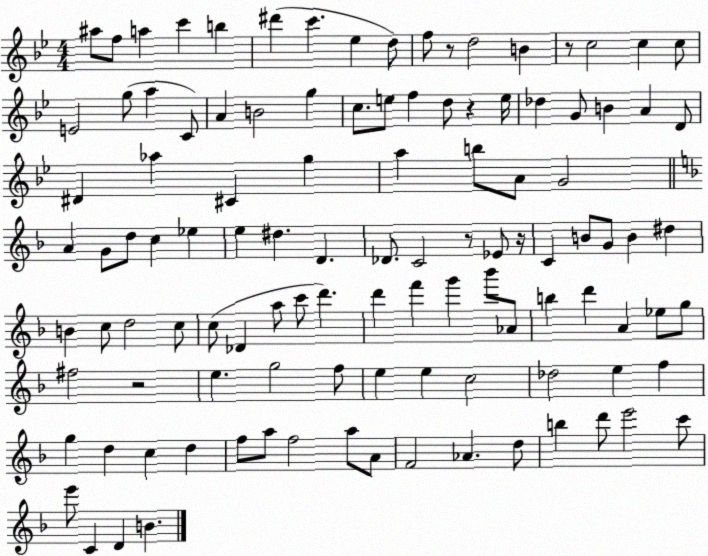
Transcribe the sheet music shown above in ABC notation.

X:1
T:
M:4/4
L:1/8
K:Bb
^a f =a2 c'2 =b2 | (^d'2 c'3 e2 =d) | f z d4 =B2 | z c4 c2 c |
=E4 (g a2 C) | A2 =B4 g2 | c3/2 =e f2 d z2 =e/2 | _d2 G =B2 A2 =D |
^D2 _a2 ^C2 g2 | a2 =b A G4 ||
K:F
A2 G d c2 _e2 | e2 ^d3 =D3 | _D3/2 C4 z _E z/2 | C2 =B G =B2 ^d2 |
=B2 c d4 c | (c _D2 a c' =d'3) | d'2 f'2 g'2 b' _A | =b2 d'2 A2 _e g |
^f4 z4 | e3 g4 f | e2 e2 c4 | _d4 e2 f2 |
g2 d2 c2 d2 | f a f4 a A | F4 _A3 d | =b2 d' e'4 c' |
e' C2 D2 =B3 |]